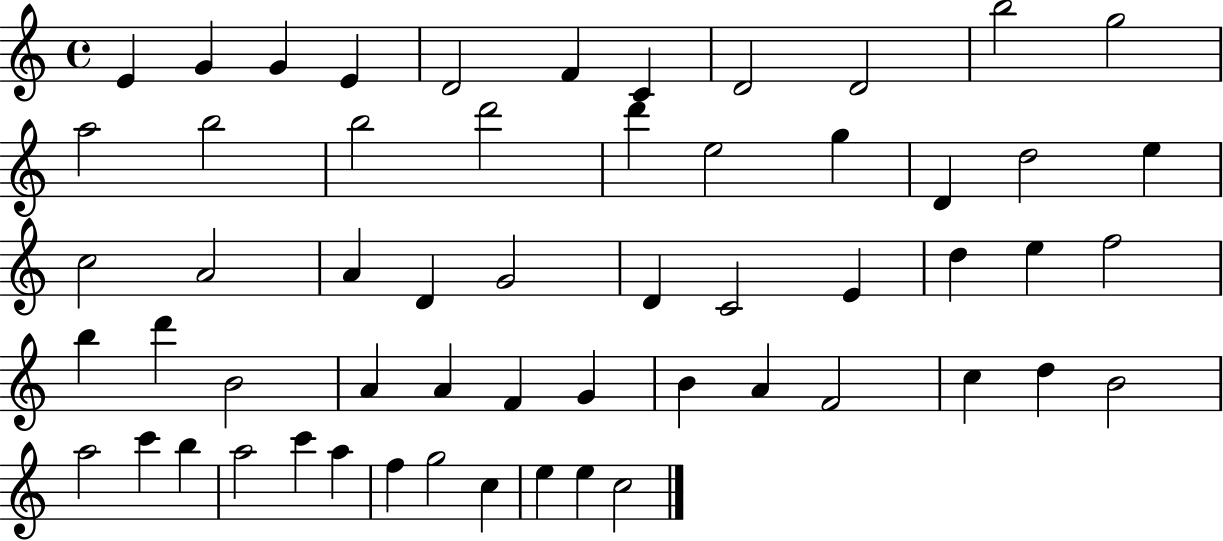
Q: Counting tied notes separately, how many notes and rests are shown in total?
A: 57